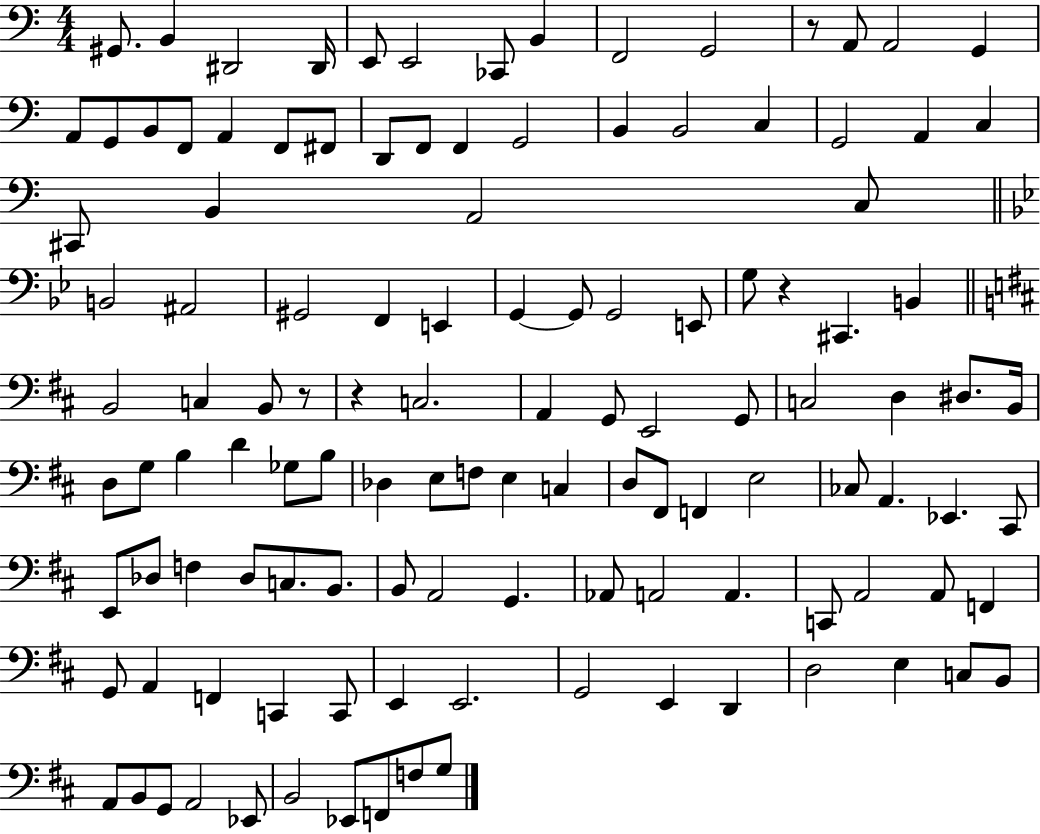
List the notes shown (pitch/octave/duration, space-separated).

G#2/e. B2/q D#2/h D#2/s E2/e E2/h Cb2/e B2/q F2/h G2/h R/e A2/e A2/h G2/q A2/e G2/e B2/e F2/e A2/q F2/e F#2/e D2/e F2/e F2/q G2/h B2/q B2/h C3/q G2/h A2/q C3/q C#2/e B2/q A2/h C3/e B2/h A#2/h G#2/h F2/q E2/q G2/q G2/e G2/h E2/e G3/e R/q C#2/q. B2/q B2/h C3/q B2/e R/e R/q C3/h. A2/q G2/e E2/h G2/e C3/h D3/q D#3/e. B2/s D3/e G3/e B3/q D4/q Gb3/e B3/e Db3/q E3/e F3/e E3/q C3/q D3/e F#2/e F2/q E3/h Cb3/e A2/q. Eb2/q. C#2/e E2/e Db3/e F3/q Db3/e C3/e. B2/e. B2/e A2/h G2/q. Ab2/e A2/h A2/q. C2/e A2/h A2/e F2/q G2/e A2/q F2/q C2/q C2/e E2/q E2/h. G2/h E2/q D2/q D3/h E3/q C3/e B2/e A2/e B2/e G2/e A2/h Eb2/e B2/h Eb2/e F2/e F3/e G3/e